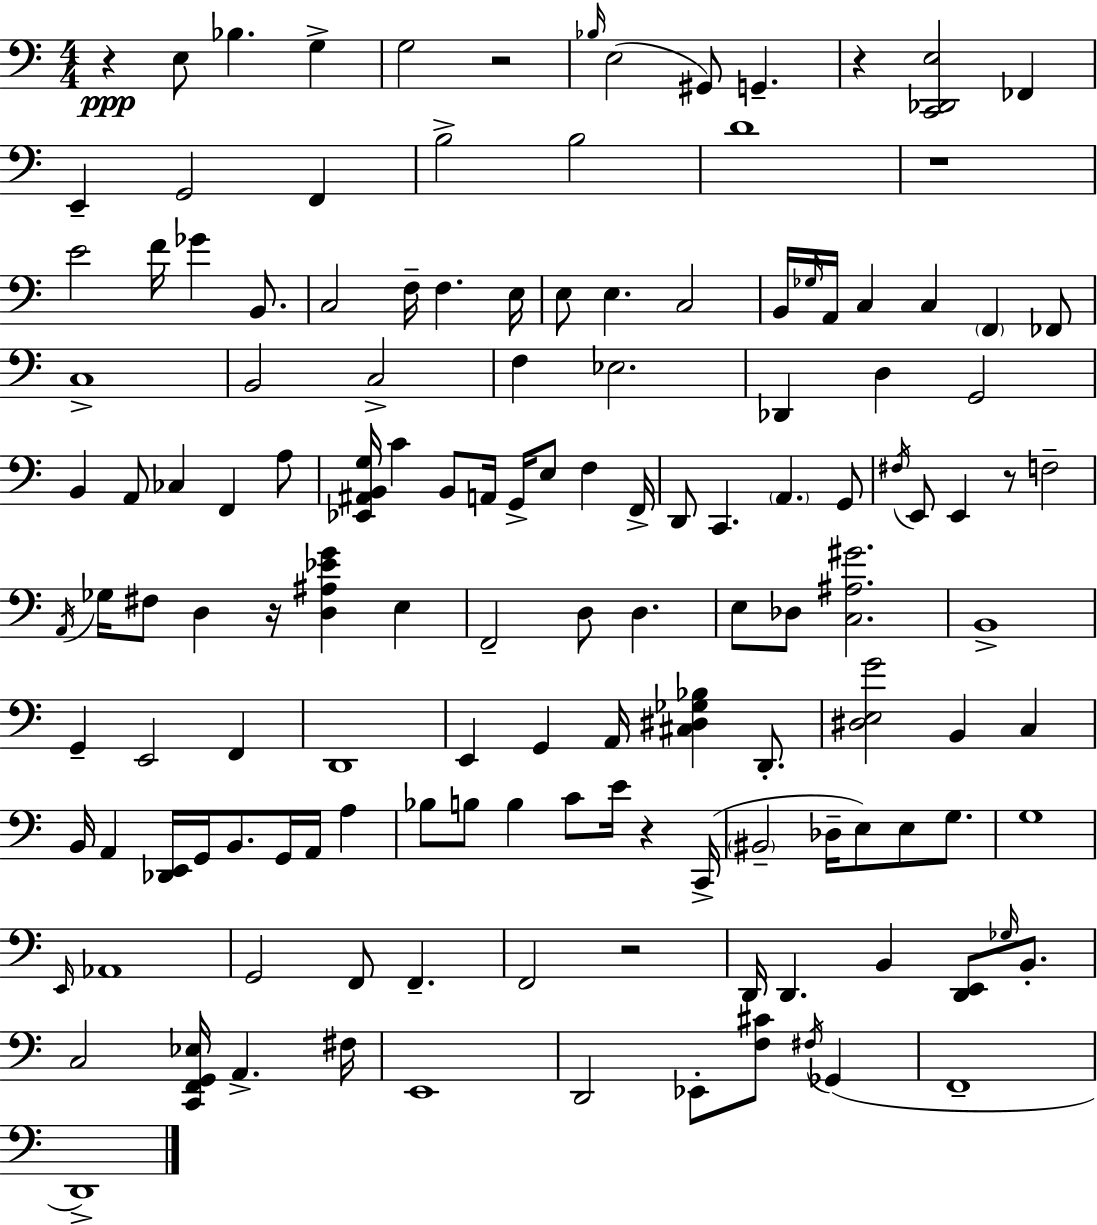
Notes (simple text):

R/q E3/e Bb3/q. G3/q G3/h R/h {Bb3/s} E3/h G#2/e G2/q. R/q [C2,Db2,E3]/h Fb2/q E2/q G2/h F2/q B3/h B3/h D4/w R/w E4/h F4/s Gb4/q B2/e. C3/h F3/s F3/q. E3/s E3/e E3/q. C3/h B2/s {Gb3/s} A2/s C3/q C3/q F2/q Fb2/e C3/w B2/h C3/h F3/q Eb3/h. Db2/q D3/q G2/h B2/q A2/e Cb3/q F2/q A3/e [Eb2,A#2,B2,G3]/s C4/q B2/e A2/s G2/s E3/e F3/q F2/s D2/e C2/q. A2/q. G2/e {F#3/s} E2/e E2/q R/e F3/h {A2/s} Gb3/s F#3/e D3/q R/s [D3,A#3,Eb4,G4]/q E3/q F2/h D3/e D3/q. E3/e Db3/e [C3,A#3,G#4]/h. B2/w G2/q E2/h F2/q D2/w E2/q G2/q A2/s [C#3,D#3,Gb3,Bb3]/q D2/e. [D#3,E3,G4]/h B2/q C3/q B2/s A2/q [Db2,E2]/s G2/s B2/e. G2/s A2/s A3/q Bb3/e B3/e B3/q C4/e E4/s R/q C2/s B#2/h Db3/s E3/e E3/e G3/e. G3/w {E2/s} Ab2/w G2/h F2/e F2/q. F2/h R/h D2/s D2/q. B2/q [D2,E2]/e {Gb3/s} B2/e. C3/h [C2,F2,G2,Eb3]/s A2/q. F#3/s E2/w D2/h Eb2/e [F3,C#4]/e {F#3/s} Gb2/q F2/w D2/w